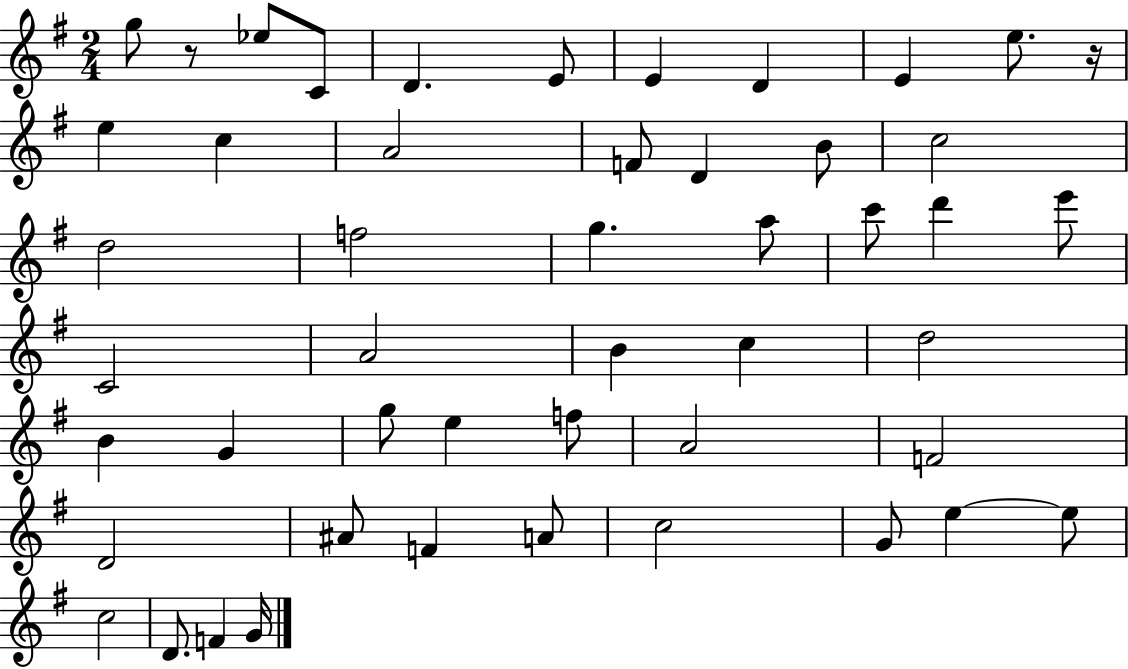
{
  \clef treble
  \numericTimeSignature
  \time 2/4
  \key g \major
  g''8 r8 ees''8 c'8 | d'4. e'8 | e'4 d'4 | e'4 e''8. r16 | \break e''4 c''4 | a'2 | f'8 d'4 b'8 | c''2 | \break d''2 | f''2 | g''4. a''8 | c'''8 d'''4 e'''8 | \break c'2 | a'2 | b'4 c''4 | d''2 | \break b'4 g'4 | g''8 e''4 f''8 | a'2 | f'2 | \break d'2 | ais'8 f'4 a'8 | c''2 | g'8 e''4~ e''8 | \break c''2 | d'8. f'4 g'16 | \bar "|."
}